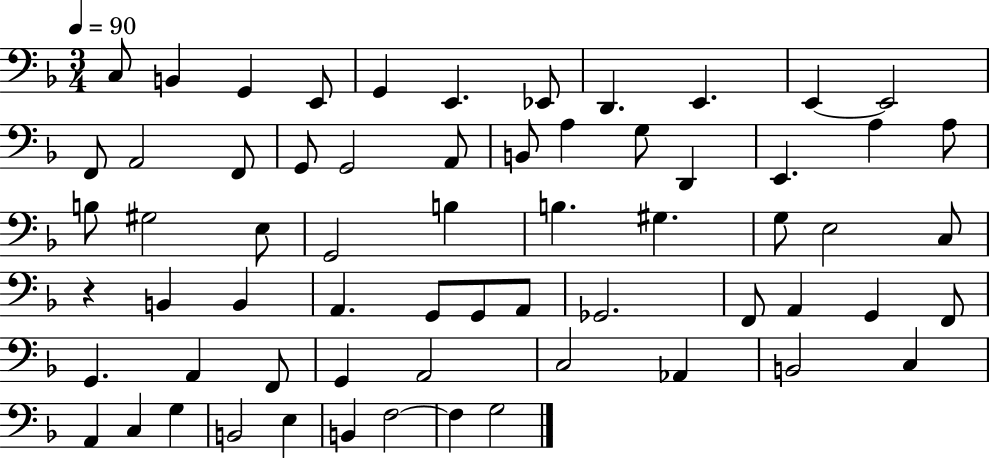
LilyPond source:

{
  \clef bass
  \numericTimeSignature
  \time 3/4
  \key f \major
  \tempo 4 = 90
  c8 b,4 g,4 e,8 | g,4 e,4. ees,8 | d,4. e,4. | e,4~ e,2 | \break f,8 a,2 f,8 | g,8 g,2 a,8 | b,8 a4 g8 d,4 | e,4. a4 a8 | \break b8 gis2 e8 | g,2 b4 | b4. gis4. | g8 e2 c8 | \break r4 b,4 b,4 | a,4. g,8 g,8 a,8 | ges,2. | f,8 a,4 g,4 f,8 | \break g,4. a,4 f,8 | g,4 a,2 | c2 aes,4 | b,2 c4 | \break a,4 c4 g4 | b,2 e4 | b,4 f2~ | f4 g2 | \break \bar "|."
}